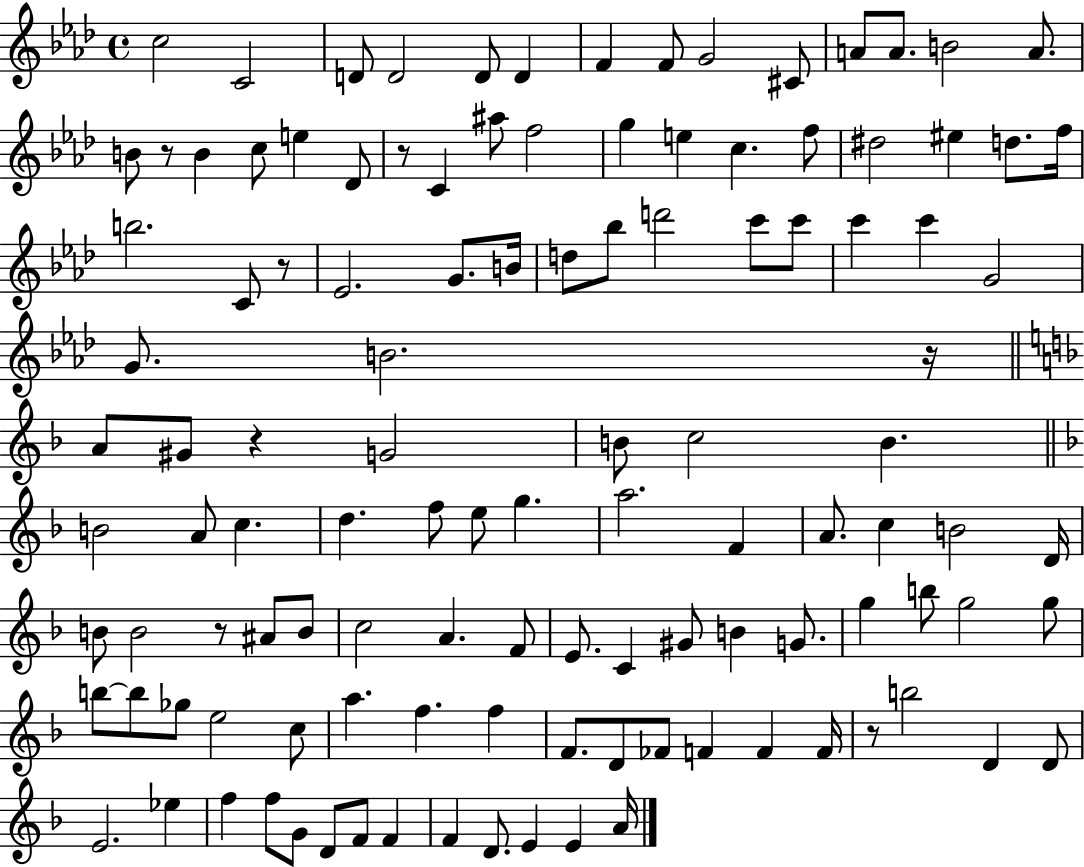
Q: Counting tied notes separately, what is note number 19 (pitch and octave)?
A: Db4